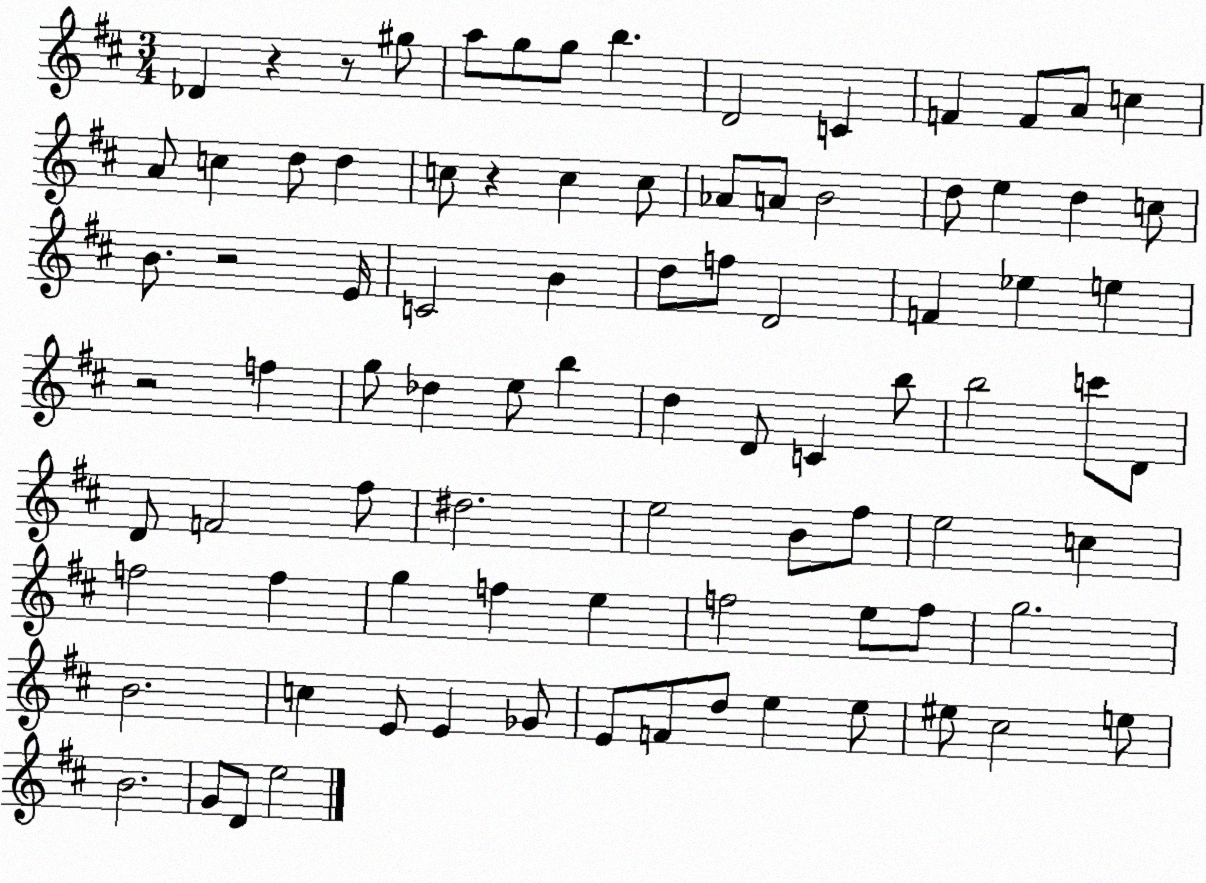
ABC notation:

X:1
T:
M:3/4
L:1/8
K:D
_D2 z2 z ^g | a g g b3 | D4 =C2 | =F2 =F A =c2 |
A =c2 d d2 | =c z2 =c2 =c | _A =A B4 | d e2 d2 =c |
B3/2 z4 E/2 | =C4 B2 | d =f D4 | =F2 _e2 =e2 |
z4 =f2 | g _d2 e b2 | d2 D =C2 b | b4 =c' D |
D =F4 ^f | ^d6 | e4 B f | e4 =c2 |
=f4 =f2 | g2 =f2 e2 | =f4 e =f | g6 |
B6 | =c2 E E2 _G | E =F d e2 e | ^e c4 =e |
B6 | G D e4 |]